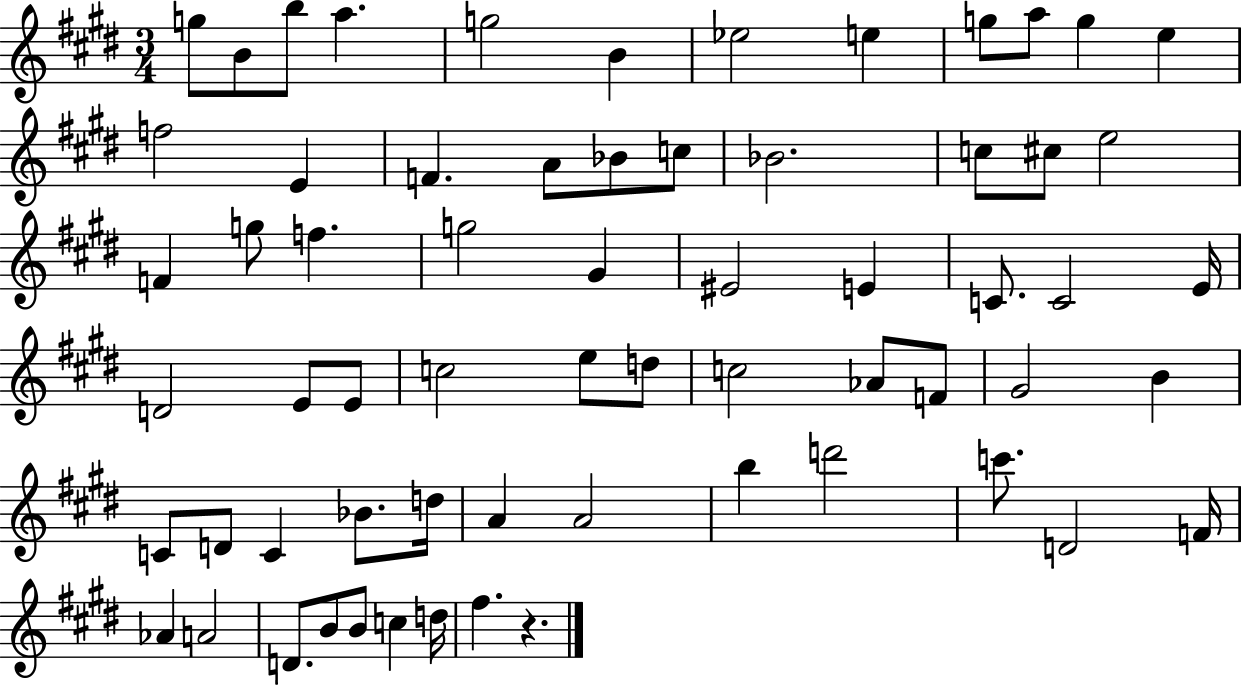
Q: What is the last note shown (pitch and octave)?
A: F#5